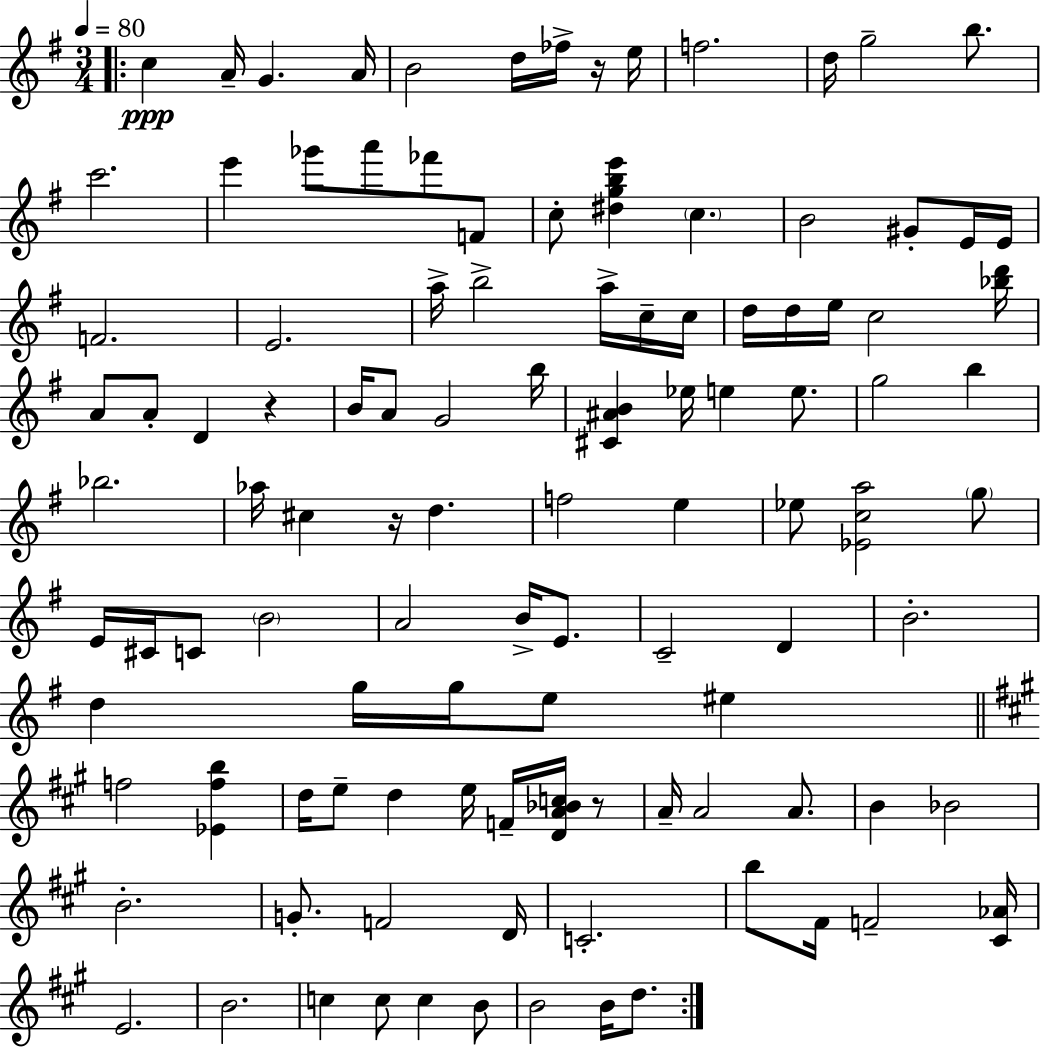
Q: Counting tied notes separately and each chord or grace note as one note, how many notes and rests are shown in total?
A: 109